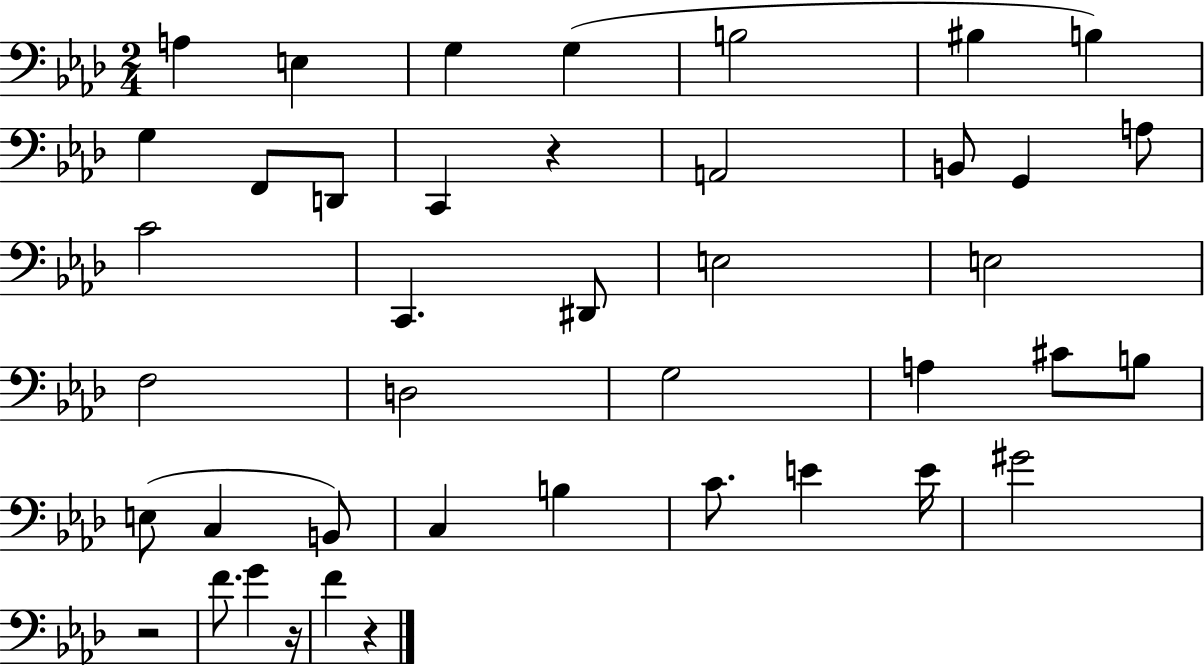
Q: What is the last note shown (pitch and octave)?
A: F4